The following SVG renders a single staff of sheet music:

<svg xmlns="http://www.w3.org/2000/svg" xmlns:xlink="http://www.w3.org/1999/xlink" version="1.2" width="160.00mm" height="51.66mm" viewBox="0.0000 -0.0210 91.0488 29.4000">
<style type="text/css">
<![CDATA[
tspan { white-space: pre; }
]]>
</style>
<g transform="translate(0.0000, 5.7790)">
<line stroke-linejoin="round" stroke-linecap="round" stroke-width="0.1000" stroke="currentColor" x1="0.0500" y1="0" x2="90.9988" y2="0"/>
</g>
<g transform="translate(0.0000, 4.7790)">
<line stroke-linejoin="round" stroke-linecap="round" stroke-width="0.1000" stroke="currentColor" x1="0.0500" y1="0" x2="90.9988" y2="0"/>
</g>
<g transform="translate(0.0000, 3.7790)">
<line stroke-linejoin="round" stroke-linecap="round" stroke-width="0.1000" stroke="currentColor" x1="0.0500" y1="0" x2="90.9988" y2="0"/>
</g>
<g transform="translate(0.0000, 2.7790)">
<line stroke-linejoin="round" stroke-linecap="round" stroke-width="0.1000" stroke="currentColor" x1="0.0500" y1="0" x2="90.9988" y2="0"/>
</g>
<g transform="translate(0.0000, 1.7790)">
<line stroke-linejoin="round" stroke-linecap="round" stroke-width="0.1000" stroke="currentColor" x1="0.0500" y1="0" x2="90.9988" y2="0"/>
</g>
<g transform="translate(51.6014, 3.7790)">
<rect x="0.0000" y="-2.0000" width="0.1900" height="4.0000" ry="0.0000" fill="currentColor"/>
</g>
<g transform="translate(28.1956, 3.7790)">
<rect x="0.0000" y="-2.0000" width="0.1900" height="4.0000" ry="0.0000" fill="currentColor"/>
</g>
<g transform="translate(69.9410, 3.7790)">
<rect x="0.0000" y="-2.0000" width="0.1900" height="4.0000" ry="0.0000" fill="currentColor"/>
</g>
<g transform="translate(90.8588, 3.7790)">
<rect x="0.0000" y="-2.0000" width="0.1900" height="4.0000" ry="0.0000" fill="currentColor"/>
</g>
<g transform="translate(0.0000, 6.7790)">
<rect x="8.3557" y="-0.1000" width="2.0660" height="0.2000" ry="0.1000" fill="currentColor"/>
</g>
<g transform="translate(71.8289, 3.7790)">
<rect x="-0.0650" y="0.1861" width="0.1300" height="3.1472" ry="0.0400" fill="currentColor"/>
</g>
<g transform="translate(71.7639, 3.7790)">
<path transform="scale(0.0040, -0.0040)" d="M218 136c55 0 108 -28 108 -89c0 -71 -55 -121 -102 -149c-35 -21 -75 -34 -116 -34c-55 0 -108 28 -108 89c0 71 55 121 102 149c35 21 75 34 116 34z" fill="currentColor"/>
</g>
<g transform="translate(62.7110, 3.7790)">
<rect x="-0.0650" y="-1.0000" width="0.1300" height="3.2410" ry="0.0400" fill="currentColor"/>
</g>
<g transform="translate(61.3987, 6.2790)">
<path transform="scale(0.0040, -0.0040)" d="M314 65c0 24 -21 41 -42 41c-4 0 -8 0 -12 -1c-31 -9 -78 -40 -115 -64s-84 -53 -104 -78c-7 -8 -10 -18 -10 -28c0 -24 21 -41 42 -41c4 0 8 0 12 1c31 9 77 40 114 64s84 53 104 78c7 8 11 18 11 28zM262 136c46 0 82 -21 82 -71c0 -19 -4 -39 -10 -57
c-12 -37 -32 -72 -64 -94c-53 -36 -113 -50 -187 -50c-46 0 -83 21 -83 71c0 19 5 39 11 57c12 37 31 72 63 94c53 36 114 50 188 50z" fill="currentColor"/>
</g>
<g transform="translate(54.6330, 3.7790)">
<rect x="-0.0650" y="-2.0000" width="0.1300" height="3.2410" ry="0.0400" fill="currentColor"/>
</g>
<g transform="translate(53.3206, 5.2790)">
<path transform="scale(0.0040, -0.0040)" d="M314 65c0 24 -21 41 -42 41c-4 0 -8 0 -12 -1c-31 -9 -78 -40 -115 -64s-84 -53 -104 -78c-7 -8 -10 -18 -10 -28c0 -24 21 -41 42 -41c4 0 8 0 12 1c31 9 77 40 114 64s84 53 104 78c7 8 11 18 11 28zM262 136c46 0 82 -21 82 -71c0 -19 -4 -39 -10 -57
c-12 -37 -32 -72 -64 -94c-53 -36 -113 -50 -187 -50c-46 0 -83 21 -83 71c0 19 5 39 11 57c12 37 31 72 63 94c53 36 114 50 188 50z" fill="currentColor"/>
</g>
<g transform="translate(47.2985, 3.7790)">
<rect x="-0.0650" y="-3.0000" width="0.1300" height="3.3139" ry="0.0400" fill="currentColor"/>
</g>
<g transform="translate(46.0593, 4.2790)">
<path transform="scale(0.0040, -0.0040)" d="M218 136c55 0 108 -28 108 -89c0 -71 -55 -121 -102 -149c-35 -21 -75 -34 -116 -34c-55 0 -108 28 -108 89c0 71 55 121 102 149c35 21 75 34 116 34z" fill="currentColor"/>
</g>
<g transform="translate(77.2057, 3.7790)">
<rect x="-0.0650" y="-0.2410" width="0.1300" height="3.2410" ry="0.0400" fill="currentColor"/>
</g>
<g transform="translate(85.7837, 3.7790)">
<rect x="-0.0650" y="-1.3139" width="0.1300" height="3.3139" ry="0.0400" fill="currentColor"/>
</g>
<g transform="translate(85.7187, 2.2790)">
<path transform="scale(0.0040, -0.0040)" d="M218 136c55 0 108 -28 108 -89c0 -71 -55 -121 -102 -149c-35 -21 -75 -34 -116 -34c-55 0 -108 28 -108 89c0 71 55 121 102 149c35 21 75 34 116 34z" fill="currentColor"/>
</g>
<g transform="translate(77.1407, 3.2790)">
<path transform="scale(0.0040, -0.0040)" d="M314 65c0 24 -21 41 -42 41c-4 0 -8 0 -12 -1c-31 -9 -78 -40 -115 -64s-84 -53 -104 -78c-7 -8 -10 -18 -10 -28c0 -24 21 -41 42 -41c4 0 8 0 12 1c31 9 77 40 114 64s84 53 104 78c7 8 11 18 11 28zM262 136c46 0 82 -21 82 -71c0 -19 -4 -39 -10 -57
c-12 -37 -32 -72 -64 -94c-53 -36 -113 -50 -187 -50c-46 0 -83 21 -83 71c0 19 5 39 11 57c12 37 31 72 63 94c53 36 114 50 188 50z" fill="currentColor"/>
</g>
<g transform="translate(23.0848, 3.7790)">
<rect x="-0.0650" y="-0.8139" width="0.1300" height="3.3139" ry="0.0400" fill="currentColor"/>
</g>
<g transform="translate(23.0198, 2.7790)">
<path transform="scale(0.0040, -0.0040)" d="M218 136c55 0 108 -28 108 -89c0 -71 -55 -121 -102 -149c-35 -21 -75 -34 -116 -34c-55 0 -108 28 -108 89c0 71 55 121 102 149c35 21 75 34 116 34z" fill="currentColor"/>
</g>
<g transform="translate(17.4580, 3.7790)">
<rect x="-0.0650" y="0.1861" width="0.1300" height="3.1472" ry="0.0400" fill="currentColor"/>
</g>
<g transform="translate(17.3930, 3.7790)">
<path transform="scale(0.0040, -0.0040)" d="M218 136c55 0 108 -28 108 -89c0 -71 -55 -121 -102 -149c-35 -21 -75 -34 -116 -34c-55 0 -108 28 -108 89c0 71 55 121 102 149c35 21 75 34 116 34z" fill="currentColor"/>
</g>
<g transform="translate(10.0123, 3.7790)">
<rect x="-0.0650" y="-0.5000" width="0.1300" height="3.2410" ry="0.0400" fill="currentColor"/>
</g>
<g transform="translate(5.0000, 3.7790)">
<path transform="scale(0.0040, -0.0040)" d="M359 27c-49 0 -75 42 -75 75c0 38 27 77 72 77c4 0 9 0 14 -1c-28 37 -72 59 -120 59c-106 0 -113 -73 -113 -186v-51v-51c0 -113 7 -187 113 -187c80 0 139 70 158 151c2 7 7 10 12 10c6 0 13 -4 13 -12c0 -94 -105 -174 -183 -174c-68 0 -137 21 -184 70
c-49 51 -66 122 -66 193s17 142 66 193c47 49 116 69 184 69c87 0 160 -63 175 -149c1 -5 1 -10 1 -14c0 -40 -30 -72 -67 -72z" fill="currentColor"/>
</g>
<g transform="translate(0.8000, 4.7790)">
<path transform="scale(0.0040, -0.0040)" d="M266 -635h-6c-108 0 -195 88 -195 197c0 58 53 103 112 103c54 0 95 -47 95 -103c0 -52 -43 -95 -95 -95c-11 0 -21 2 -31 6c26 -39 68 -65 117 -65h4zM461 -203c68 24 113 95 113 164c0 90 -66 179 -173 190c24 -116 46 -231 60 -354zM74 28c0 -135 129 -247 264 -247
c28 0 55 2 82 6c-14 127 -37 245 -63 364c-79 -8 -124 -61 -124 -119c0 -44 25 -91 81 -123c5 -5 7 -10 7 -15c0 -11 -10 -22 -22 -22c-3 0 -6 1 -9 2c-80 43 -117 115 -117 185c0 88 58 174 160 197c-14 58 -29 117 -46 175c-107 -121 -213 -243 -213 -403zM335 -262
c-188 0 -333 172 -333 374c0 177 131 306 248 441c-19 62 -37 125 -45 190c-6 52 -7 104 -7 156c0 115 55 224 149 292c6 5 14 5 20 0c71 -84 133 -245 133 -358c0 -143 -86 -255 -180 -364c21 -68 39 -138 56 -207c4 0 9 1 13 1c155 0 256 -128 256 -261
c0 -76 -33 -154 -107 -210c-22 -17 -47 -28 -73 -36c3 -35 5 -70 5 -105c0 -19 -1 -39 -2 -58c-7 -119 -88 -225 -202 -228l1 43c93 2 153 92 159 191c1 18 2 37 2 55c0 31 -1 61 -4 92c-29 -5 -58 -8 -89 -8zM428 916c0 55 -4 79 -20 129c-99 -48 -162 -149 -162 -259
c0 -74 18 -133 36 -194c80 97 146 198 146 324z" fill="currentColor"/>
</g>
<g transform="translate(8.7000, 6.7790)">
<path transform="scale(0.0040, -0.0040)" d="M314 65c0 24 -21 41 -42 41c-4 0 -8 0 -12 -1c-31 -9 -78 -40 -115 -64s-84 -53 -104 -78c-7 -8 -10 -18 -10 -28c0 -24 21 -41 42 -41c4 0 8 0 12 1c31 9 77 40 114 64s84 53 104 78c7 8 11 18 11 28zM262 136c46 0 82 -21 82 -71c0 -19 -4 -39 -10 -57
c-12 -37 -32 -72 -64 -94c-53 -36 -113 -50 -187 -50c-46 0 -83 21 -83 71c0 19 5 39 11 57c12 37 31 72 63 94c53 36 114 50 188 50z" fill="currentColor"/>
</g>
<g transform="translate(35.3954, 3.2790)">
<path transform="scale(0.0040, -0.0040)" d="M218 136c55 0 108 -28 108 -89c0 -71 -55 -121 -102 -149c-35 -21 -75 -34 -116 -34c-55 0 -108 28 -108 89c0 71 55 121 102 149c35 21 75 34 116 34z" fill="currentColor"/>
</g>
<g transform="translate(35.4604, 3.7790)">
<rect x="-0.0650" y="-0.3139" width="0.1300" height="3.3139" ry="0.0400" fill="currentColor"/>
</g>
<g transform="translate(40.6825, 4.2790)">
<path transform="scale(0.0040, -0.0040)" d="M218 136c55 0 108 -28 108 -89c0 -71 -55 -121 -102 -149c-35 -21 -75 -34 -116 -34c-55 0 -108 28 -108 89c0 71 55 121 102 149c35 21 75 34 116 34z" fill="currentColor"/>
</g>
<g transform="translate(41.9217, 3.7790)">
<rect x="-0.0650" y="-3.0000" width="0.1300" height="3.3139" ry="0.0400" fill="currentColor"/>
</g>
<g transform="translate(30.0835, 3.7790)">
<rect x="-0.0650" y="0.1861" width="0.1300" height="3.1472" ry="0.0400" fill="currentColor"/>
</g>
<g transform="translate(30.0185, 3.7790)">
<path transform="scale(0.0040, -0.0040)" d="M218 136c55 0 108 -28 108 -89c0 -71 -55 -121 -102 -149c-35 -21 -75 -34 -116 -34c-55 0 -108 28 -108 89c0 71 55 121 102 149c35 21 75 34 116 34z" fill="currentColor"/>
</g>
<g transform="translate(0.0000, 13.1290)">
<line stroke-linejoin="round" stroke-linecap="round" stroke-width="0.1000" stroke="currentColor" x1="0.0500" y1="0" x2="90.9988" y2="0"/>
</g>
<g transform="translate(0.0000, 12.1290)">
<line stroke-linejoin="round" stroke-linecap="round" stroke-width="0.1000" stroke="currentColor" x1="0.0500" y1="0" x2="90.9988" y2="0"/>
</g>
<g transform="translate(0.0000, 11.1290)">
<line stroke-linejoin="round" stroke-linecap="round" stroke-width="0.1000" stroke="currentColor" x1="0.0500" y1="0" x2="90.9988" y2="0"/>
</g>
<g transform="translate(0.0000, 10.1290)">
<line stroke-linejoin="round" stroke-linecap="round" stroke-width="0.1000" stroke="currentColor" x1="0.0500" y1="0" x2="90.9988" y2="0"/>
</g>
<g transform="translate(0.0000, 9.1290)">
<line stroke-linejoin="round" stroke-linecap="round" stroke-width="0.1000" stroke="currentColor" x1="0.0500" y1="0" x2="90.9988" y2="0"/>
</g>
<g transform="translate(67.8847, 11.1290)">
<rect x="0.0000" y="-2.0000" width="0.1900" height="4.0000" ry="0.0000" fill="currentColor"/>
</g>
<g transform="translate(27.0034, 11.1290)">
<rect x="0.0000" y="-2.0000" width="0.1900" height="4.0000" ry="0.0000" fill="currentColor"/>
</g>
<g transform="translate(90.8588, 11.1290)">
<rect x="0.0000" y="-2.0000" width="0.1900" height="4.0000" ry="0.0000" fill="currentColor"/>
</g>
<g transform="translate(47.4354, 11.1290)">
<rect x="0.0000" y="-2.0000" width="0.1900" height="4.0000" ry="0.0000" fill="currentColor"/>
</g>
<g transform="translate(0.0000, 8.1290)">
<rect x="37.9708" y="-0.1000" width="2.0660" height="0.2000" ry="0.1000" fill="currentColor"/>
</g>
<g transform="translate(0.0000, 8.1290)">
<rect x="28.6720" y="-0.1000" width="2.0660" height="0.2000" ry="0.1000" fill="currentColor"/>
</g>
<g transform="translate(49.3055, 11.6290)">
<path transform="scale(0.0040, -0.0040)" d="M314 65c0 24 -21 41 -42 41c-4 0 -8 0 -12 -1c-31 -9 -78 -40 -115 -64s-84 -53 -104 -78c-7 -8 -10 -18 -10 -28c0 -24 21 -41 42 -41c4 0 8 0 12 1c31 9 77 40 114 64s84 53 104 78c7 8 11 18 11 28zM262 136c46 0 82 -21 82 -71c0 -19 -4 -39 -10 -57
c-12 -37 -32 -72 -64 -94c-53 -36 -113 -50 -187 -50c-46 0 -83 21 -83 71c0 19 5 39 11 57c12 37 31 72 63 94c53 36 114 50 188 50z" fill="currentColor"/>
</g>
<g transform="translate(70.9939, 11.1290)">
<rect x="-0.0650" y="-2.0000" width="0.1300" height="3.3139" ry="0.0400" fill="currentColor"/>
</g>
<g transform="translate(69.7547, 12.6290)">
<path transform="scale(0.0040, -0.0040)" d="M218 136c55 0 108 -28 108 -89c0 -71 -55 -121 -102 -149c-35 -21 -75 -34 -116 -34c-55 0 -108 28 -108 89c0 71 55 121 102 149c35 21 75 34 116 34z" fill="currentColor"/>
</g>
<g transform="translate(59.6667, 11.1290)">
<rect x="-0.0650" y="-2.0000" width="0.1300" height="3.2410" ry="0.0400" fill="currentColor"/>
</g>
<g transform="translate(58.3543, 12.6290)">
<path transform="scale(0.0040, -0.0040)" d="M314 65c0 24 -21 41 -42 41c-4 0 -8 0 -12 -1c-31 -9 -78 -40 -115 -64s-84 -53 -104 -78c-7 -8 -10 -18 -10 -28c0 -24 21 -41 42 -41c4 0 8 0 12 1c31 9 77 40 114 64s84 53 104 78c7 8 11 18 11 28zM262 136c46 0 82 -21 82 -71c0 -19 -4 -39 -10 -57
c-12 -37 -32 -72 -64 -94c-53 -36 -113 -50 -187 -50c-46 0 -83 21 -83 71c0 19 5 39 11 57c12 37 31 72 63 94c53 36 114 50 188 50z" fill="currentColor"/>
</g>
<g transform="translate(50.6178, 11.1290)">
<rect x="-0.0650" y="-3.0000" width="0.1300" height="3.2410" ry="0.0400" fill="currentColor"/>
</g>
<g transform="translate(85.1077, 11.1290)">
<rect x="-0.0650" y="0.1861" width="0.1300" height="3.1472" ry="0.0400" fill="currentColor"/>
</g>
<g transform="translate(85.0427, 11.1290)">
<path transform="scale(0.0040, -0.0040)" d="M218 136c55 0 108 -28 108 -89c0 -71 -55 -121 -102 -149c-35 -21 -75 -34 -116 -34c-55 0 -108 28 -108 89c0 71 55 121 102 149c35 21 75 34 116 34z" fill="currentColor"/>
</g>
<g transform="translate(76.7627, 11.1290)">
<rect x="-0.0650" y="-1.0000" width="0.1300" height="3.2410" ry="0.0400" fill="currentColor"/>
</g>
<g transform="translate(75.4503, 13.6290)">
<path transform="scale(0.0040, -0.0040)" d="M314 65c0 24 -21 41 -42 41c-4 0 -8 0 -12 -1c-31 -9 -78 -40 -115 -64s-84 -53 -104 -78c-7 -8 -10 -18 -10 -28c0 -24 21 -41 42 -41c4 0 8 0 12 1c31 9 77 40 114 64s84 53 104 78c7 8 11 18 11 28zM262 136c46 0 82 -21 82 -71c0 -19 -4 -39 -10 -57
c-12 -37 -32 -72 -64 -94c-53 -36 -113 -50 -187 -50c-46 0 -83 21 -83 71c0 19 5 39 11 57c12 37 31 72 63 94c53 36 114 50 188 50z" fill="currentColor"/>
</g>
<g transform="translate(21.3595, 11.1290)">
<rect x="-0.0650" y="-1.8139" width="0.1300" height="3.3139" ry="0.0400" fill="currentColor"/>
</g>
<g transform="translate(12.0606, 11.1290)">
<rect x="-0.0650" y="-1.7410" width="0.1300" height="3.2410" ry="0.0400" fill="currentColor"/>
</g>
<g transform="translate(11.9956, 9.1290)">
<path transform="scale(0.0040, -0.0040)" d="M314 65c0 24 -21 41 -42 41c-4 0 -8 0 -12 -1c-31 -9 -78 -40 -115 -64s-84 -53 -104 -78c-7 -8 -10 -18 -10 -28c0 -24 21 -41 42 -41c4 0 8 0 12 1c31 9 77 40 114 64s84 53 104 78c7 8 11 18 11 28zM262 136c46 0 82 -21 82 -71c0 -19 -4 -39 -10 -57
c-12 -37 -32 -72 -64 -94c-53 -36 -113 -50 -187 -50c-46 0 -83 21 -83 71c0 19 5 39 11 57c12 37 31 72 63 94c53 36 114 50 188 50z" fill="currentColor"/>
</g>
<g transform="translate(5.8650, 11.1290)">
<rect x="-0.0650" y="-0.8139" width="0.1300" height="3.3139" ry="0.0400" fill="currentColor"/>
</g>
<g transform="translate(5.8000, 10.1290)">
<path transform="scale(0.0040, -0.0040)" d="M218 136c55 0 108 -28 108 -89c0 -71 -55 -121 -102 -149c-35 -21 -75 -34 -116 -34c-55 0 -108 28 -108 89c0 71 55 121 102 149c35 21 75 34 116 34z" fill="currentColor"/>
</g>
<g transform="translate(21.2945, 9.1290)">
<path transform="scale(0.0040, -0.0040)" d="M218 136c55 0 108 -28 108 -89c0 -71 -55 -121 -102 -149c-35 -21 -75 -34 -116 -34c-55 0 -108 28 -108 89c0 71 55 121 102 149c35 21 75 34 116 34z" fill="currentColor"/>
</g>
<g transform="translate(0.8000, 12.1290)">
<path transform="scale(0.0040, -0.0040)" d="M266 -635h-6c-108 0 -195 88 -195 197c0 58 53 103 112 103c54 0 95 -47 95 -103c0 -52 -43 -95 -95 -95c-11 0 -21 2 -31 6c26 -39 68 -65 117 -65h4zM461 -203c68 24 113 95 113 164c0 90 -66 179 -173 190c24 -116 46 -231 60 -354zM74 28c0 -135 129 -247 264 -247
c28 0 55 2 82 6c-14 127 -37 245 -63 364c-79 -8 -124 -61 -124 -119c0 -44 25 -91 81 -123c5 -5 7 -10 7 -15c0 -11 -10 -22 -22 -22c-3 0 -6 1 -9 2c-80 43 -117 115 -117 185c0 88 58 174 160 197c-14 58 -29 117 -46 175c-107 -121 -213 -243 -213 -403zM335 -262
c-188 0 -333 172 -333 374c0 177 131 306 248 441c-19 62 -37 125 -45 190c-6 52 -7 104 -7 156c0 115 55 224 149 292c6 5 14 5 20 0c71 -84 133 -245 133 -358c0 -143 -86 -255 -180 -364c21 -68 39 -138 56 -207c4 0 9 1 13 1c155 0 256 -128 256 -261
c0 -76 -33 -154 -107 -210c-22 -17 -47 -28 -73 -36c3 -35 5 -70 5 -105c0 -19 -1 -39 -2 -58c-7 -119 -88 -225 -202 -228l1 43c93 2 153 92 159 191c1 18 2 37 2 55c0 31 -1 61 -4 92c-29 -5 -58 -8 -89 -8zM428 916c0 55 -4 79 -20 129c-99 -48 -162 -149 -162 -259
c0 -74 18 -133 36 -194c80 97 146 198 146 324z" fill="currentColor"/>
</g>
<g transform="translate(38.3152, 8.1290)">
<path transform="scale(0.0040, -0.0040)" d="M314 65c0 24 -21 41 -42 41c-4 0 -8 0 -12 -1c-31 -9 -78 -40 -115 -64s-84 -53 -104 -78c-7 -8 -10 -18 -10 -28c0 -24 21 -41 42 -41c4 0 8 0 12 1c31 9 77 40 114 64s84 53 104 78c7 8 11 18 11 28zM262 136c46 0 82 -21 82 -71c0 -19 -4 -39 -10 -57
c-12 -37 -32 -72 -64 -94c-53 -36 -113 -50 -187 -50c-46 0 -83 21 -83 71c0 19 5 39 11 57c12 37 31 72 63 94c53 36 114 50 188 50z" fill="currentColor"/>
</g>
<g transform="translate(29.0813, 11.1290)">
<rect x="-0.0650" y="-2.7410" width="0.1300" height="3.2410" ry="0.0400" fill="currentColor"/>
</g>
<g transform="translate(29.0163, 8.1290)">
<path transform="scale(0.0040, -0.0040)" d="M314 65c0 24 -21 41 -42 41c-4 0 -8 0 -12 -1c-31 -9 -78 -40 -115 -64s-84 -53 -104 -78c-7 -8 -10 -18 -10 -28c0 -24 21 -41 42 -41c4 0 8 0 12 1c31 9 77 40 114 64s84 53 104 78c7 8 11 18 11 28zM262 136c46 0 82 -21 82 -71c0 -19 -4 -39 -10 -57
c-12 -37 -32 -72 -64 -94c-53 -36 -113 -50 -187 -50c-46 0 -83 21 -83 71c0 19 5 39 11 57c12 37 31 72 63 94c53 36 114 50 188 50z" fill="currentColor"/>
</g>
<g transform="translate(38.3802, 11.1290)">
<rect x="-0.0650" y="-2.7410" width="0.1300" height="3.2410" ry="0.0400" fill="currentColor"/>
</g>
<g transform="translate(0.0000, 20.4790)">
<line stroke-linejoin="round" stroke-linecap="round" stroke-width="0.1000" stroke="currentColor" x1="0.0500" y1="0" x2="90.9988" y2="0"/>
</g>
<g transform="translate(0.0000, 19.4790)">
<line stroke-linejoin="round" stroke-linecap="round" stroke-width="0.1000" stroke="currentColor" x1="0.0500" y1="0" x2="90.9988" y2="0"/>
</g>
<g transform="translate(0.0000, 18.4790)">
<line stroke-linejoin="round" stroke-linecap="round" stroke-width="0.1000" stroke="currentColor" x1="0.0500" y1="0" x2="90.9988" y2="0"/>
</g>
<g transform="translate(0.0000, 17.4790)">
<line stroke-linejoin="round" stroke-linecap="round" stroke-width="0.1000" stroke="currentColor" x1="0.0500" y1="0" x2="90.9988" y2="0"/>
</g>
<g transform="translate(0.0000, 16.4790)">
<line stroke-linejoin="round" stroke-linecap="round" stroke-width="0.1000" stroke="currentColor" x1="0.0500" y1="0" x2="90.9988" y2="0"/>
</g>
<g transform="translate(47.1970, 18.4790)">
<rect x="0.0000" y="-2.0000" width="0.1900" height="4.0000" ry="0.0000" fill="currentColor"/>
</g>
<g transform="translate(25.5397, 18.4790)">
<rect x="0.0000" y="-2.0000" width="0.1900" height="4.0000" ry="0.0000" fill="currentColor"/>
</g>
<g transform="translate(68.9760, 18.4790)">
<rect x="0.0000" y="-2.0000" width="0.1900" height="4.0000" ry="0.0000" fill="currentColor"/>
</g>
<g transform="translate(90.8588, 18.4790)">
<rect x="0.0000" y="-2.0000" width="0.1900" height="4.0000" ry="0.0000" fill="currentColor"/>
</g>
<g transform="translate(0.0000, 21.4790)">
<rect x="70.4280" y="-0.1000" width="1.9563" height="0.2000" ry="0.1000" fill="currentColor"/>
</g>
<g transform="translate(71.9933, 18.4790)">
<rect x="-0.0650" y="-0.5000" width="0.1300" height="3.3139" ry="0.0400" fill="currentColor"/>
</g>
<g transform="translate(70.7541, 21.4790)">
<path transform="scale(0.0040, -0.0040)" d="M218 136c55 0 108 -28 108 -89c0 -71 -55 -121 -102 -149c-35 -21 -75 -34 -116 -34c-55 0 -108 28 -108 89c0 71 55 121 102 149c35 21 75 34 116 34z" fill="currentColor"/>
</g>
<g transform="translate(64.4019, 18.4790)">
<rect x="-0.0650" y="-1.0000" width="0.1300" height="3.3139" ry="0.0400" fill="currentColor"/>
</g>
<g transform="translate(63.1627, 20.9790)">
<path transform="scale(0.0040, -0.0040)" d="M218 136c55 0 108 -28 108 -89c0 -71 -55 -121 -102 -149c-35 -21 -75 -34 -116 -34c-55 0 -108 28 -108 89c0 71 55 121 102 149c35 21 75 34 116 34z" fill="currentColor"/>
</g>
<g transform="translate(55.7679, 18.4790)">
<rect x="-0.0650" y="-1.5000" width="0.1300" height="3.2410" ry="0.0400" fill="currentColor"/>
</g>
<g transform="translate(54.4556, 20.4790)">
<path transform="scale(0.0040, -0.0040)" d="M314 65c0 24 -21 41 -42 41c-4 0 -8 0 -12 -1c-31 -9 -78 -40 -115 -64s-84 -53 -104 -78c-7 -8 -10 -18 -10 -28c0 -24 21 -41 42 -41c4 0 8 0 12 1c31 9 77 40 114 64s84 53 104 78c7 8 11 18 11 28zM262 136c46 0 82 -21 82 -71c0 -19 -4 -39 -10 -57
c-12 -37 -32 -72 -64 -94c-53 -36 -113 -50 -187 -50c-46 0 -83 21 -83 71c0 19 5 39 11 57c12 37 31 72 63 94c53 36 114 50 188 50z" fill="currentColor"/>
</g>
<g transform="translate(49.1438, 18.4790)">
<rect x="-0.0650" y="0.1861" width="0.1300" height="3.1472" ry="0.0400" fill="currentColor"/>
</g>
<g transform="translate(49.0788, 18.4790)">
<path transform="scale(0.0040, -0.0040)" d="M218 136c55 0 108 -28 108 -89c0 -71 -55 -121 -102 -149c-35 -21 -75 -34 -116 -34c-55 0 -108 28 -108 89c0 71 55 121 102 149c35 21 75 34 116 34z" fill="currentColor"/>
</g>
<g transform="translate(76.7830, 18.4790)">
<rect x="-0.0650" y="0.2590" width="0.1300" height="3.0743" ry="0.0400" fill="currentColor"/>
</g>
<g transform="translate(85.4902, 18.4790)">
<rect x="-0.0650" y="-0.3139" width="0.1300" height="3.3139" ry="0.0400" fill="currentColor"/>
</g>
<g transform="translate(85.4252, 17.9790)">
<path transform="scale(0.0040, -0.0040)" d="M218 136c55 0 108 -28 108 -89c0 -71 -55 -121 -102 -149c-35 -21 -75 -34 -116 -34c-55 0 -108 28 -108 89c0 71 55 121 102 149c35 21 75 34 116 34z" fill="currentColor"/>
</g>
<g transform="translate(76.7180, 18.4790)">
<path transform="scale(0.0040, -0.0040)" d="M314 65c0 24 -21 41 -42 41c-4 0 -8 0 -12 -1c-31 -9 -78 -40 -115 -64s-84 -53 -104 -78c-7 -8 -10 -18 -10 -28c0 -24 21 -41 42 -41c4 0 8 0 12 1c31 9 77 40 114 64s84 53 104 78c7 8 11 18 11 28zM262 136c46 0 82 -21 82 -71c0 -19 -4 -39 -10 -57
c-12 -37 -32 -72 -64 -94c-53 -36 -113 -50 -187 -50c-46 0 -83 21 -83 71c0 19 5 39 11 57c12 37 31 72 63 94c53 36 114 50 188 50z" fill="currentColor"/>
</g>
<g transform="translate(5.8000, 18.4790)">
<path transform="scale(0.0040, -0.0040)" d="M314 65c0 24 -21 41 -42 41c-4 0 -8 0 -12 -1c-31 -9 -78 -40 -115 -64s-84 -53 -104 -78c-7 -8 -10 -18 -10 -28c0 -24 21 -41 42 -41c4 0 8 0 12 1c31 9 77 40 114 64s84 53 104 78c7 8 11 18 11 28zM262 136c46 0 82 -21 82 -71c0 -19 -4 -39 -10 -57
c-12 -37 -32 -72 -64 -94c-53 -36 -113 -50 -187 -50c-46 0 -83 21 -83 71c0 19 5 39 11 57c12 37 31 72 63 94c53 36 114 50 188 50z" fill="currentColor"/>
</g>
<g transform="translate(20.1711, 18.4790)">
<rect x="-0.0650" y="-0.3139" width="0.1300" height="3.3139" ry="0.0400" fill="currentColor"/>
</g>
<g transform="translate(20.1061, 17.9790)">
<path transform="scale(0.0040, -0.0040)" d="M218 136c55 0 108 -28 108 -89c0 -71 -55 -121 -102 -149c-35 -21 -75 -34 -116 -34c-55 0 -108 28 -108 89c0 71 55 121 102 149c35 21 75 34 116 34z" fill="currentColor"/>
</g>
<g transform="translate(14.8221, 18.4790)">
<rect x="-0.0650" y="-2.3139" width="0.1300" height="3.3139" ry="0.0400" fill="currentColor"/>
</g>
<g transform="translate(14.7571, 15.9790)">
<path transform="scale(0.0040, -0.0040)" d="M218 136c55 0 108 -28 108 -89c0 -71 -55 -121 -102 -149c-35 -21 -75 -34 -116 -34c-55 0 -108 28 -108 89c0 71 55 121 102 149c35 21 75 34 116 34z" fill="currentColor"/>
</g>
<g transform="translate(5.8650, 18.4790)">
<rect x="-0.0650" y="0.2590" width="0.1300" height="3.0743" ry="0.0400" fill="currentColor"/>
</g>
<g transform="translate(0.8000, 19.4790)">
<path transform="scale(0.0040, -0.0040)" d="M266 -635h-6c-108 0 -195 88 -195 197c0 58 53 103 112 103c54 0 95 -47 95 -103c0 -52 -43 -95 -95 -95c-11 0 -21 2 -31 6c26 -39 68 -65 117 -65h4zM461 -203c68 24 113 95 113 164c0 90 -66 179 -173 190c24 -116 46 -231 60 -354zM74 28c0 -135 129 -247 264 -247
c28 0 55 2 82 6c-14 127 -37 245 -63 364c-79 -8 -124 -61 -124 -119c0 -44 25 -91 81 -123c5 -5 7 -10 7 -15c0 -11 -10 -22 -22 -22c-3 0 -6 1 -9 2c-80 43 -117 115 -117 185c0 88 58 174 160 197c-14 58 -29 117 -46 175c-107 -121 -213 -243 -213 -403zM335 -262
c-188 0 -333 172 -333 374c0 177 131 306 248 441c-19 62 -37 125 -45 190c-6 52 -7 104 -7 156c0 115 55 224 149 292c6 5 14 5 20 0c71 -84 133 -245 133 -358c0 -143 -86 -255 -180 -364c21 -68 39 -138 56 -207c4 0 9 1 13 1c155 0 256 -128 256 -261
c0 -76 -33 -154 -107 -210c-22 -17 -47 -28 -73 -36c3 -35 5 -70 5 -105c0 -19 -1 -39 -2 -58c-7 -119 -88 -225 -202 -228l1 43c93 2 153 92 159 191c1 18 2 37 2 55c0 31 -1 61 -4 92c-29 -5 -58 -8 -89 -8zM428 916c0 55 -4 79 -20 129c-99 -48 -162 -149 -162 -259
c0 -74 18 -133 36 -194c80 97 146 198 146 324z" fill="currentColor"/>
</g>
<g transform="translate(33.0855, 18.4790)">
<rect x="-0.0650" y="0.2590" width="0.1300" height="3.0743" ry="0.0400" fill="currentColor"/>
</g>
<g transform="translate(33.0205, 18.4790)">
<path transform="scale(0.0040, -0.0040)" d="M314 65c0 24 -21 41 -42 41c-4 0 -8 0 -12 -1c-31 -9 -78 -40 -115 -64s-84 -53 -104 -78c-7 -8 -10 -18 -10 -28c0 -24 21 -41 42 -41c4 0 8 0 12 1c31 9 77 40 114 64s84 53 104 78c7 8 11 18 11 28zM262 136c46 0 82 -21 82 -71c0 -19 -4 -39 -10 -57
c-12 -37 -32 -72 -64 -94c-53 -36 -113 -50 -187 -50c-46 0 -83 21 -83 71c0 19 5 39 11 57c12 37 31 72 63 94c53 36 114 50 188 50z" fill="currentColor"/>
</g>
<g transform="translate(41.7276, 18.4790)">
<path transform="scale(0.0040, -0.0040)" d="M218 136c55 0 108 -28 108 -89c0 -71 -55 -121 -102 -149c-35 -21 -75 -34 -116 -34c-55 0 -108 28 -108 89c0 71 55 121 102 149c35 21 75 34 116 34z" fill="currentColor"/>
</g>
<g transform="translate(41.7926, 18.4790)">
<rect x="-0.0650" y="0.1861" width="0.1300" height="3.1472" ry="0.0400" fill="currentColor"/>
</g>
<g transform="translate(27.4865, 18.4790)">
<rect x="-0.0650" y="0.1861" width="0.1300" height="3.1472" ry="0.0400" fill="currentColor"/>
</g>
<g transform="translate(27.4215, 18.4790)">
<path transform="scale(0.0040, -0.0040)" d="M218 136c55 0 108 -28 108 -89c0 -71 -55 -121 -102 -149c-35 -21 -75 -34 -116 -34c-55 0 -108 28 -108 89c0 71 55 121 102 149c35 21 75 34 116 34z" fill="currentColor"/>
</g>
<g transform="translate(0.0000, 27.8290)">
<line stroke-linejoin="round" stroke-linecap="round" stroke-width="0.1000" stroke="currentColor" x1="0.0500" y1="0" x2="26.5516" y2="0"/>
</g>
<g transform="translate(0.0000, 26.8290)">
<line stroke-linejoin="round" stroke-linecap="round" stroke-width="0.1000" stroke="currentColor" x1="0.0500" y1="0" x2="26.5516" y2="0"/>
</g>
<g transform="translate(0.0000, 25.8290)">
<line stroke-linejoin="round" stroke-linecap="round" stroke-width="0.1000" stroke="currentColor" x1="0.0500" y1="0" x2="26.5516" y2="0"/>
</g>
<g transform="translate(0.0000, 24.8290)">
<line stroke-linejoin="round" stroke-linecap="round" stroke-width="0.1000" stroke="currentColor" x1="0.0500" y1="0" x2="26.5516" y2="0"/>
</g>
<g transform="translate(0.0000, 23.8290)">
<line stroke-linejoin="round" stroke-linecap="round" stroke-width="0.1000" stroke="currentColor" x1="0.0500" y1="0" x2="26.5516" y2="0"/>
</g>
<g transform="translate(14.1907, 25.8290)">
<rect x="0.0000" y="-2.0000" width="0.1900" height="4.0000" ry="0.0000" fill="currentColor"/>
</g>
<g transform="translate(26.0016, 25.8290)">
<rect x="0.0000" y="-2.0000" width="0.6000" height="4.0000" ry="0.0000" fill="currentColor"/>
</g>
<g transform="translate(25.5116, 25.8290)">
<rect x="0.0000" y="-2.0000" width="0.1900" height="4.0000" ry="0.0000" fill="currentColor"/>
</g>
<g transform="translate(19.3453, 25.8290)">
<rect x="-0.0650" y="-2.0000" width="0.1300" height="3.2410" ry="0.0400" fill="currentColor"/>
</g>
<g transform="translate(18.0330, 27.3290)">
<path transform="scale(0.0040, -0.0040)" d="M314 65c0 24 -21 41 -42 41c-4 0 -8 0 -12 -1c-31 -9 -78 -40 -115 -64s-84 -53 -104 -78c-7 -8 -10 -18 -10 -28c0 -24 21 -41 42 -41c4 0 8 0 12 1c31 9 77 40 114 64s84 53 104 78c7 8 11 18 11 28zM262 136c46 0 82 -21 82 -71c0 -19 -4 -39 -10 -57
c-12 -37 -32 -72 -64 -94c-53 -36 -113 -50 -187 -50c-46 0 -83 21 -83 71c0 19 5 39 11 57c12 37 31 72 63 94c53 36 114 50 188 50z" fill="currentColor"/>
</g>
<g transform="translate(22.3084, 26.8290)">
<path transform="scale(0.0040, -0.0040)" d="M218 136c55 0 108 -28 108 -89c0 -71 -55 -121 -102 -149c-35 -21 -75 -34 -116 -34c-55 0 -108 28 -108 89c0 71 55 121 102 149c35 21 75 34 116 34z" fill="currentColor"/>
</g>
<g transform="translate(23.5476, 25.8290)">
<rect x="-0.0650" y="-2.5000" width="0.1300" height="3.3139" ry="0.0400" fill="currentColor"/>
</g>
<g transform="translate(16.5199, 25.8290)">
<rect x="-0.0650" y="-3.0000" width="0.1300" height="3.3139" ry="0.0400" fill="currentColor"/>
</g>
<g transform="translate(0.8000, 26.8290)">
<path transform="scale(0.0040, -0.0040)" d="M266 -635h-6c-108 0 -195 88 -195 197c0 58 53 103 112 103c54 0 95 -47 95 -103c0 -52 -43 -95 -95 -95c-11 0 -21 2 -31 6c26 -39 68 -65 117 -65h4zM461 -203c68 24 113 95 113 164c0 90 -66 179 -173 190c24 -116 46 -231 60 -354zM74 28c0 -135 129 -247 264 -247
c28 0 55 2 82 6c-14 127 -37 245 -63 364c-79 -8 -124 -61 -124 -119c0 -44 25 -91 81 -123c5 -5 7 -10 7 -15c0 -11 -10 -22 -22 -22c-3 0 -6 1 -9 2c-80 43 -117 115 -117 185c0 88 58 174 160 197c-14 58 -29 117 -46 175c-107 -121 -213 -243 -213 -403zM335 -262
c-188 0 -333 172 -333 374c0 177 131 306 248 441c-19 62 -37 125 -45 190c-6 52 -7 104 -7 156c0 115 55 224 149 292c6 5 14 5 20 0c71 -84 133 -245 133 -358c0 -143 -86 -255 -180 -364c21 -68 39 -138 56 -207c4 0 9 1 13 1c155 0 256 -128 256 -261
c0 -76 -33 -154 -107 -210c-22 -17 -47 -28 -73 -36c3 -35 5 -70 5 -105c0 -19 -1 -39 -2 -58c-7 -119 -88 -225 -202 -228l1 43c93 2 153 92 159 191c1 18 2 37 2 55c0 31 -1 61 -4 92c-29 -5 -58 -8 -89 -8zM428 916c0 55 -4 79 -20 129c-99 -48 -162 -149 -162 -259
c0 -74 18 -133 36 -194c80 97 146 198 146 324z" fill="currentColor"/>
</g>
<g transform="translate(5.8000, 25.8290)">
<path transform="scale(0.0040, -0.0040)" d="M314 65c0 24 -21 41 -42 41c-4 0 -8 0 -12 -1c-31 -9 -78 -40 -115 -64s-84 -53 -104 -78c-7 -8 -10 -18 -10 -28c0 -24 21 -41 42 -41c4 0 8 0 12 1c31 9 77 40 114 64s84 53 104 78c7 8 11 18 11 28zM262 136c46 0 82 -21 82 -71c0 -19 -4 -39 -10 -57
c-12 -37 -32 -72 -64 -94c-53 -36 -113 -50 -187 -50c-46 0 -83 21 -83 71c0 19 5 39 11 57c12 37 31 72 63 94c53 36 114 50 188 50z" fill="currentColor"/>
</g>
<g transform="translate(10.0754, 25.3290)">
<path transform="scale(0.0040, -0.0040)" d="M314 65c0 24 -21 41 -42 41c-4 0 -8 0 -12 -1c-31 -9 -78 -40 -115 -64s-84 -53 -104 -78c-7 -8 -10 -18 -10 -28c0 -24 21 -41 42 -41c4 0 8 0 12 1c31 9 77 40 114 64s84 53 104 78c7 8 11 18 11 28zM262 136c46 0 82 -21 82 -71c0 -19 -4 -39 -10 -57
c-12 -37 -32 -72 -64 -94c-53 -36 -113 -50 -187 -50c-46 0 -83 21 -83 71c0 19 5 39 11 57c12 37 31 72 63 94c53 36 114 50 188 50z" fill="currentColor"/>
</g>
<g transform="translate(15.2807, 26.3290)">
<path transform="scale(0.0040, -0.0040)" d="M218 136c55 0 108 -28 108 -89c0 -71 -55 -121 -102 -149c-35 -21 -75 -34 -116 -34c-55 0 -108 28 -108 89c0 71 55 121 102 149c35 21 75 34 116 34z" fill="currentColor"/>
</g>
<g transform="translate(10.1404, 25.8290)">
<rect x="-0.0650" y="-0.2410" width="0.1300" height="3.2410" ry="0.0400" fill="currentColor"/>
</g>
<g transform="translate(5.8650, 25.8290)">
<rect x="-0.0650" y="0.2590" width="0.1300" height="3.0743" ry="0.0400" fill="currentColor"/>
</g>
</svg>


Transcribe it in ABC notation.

X:1
T:
M:C
L:1/8
K:C
C4 B2 d2 | B2 c2 A2 A2 | F4 D4 | B2 c4 e2 |
d2 f4 f2 | a4 a4 | A4 F4 | F2 D4 B2 |
B4 g2 c2 | B2 B4 B2 | B2 E4 D2 | C2 B4 c2 |
B4 c4 | A2 F4 G2 |]